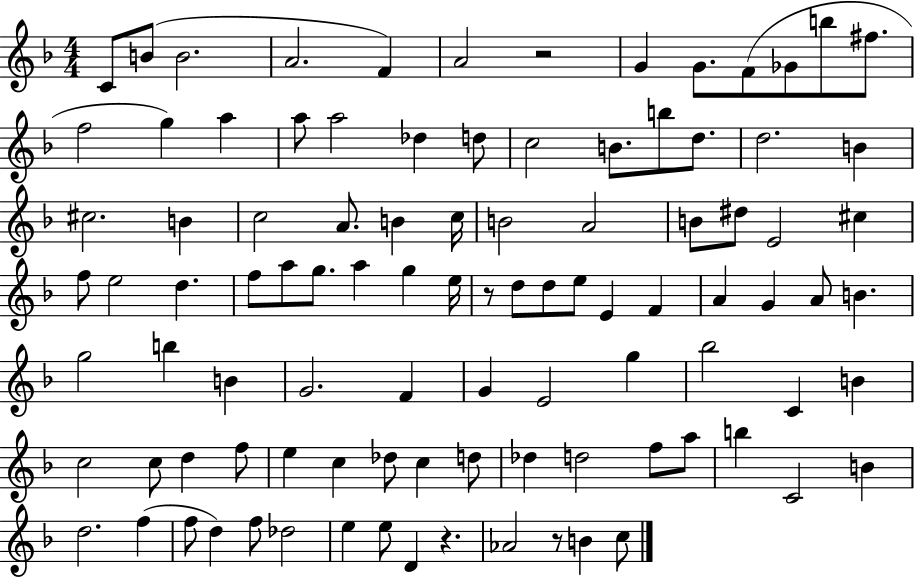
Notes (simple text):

C4/e B4/e B4/h. A4/h. F4/q A4/h R/h G4/q G4/e. F4/e Gb4/e B5/e F#5/e. F5/h G5/q A5/q A5/e A5/h Db5/q D5/e C5/h B4/e. B5/e D5/e. D5/h. B4/q C#5/h. B4/q C5/h A4/e. B4/q C5/s B4/h A4/h B4/e D#5/e E4/h C#5/q F5/e E5/h D5/q. F5/e A5/e G5/e. A5/q G5/q E5/s R/e D5/e D5/e E5/e E4/q F4/q A4/q G4/q A4/e B4/q. G5/h B5/q B4/q G4/h. F4/q G4/q E4/h G5/q Bb5/h C4/q B4/q C5/h C5/e D5/q F5/e E5/q C5/q Db5/e C5/q D5/e Db5/q D5/h F5/e A5/e B5/q C4/h B4/q D5/h. F5/q F5/e D5/q F5/e Db5/h E5/q E5/e D4/q R/q. Ab4/h R/e B4/q C5/e